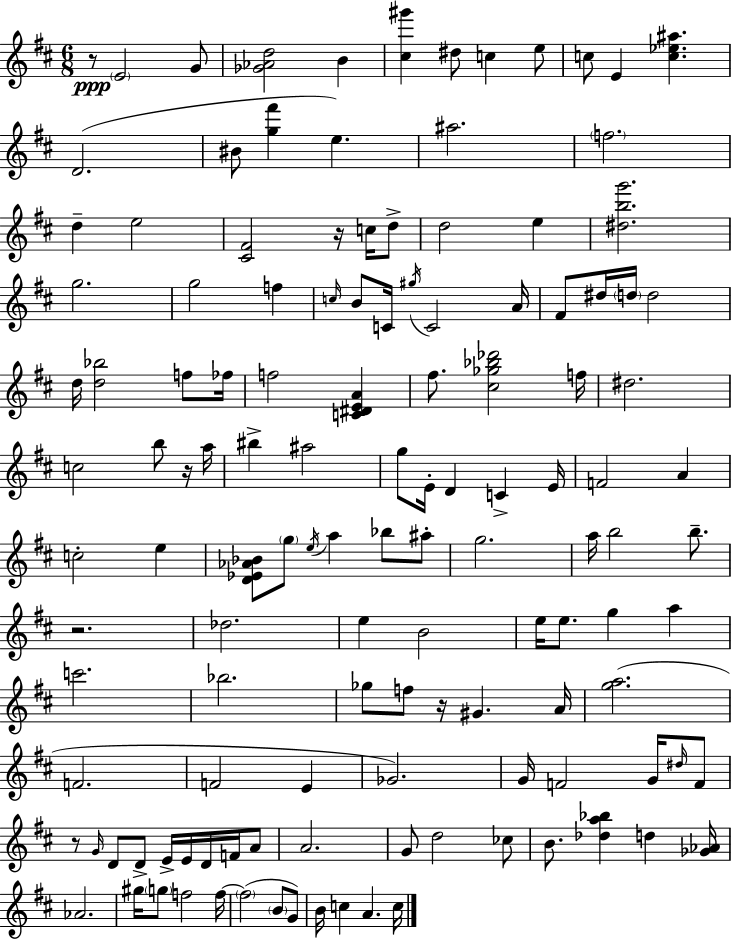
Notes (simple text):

R/e E4/h G4/e [Gb4,Ab4,D5]/h B4/q [C#5,G#6]/q D#5/e C5/q E5/e C5/e E4/q [C5,Eb5,A#5]/q. D4/h. B#4/e [G5,F#6]/q E5/q. A#5/h. F5/h. D5/q E5/h [C#4,F#4]/h R/s C5/s D5/e D5/h E5/q [D#5,B5,G6]/h. G5/h. G5/h F5/q {C5/s} B4/e C4/s {G#5/s} C4/h A4/s F#4/e D#5/s D5/s D5/h D5/s [D5,Bb5]/h F5/e Fb5/s F5/h [C4,D#4,E4,A4]/q F#5/e. [C#5,Gb5,Bb5,Db6]/h F5/s D#5/h. C5/h B5/e R/s A5/s B#5/q A#5/h G5/e E4/s D4/q C4/q E4/s F4/h A4/q C5/h E5/q [D4,Eb4,Ab4,Bb4]/e G5/e {E5/s} A5/q Bb5/e A#5/e G5/h. A5/s B5/h B5/e. R/h. Db5/h. E5/q B4/h E5/s E5/e. G5/q A5/q C6/h. Bb5/h. Gb5/e F5/e R/s G#4/q. A4/s [G5,A5]/h. F4/h. F4/h E4/q Gb4/h. G4/s F4/h G4/s {D#5/s} F4/e R/e {G4/s} D4/e D4/e E4/s E4/s D4/s F4/s A4/e A4/h. G4/e D5/h Cb5/e B4/e. [Db5,A5,Bb5]/q D5/q [Gb4,Ab4]/s Ab4/h. G#5/s G5/e F5/h F5/s F5/h B4/e G4/e B4/s C5/q A4/q. C5/s